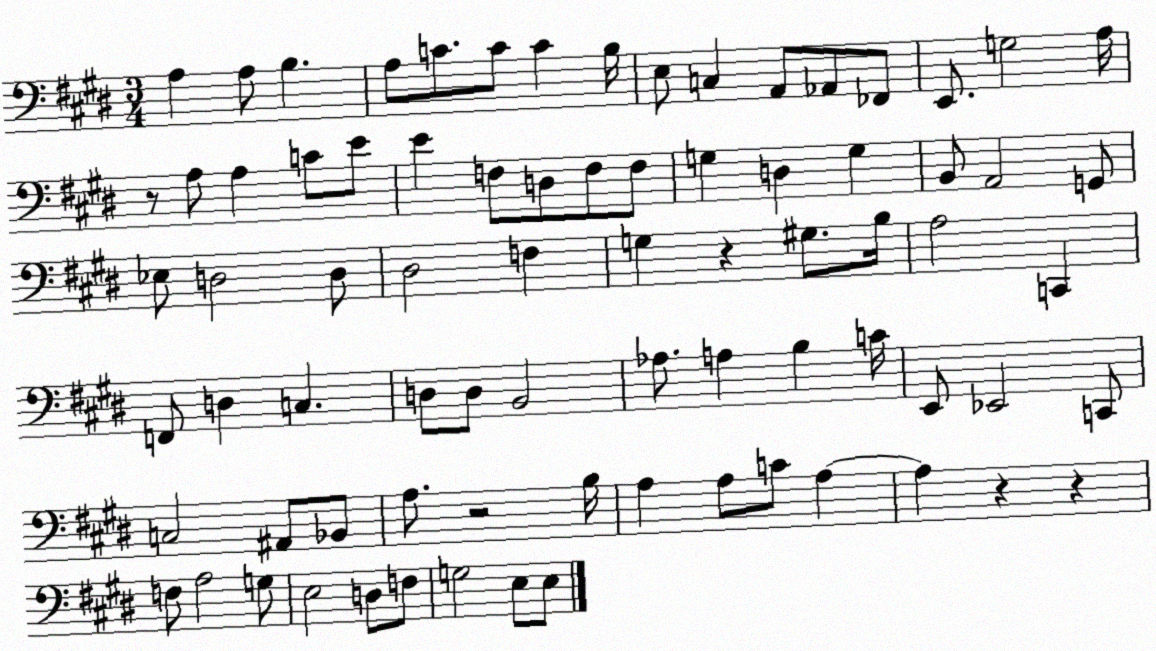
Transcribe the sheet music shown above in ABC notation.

X:1
T:
M:3/4
L:1/8
K:E clef=bass
A,2 A, B,3 | A, =C3/2 =C =C2 B,/2 | E, =C,2 A,, _A,, _F,, | E,,3/2 =G,4 A,/2 |
z A, A,2 =C E | E2 =F, =D, =F, =F, | =G,2 =D,2 =G,2 | B,, A,,4 =G,, |
_E, =D,4 =D, | D,4 =F,2 | =G,2 z2 ^G,3/2 B,/2 | A,4 =C,,2 |
=F,, =D,2 =C,3 | =D, =D, B,,4 | _A,3/2 =A,2 B,2 =C/2 | E,, _E,,4 =C,, |
=C,4 ^A,, _B,, | A,3/2 z4 B,/2 | A,2 A, =C A,2- | A,2 z2 z2 |
=F, A,4 =G, | E,4 =D, =F, | =G,4 E, E, |]